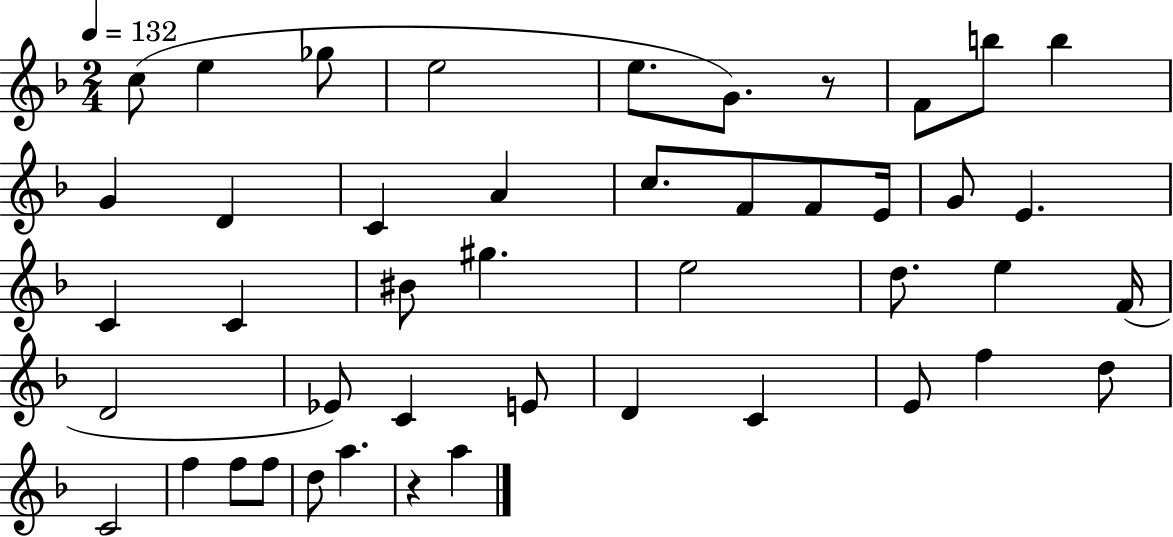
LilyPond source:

{
  \clef treble
  \numericTimeSignature
  \time 2/4
  \key f \major
  \tempo 4 = 132
  c''8( e''4 ges''8 | e''2 | e''8. g'8.) r8 | f'8 b''8 b''4 | \break g'4 d'4 | c'4 a'4 | c''8. f'8 f'8 e'16 | g'8 e'4. | \break c'4 c'4 | bis'8 gis''4. | e''2 | d''8. e''4 f'16( | \break d'2 | ees'8) c'4 e'8 | d'4 c'4 | e'8 f''4 d''8 | \break c'2 | f''4 f''8 f''8 | d''8 a''4. | r4 a''4 | \break \bar "|."
}